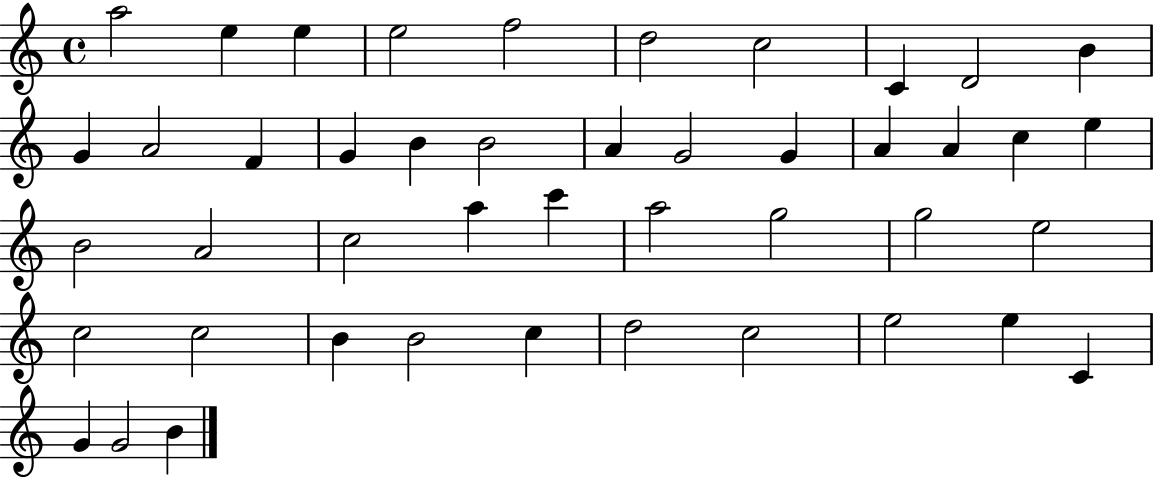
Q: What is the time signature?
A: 4/4